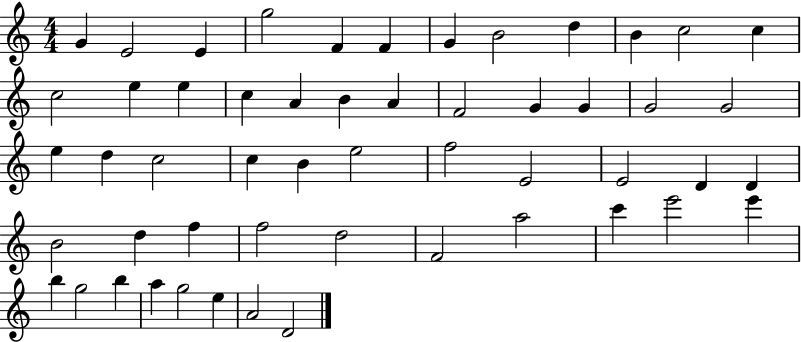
{
  \clef treble
  \numericTimeSignature
  \time 4/4
  \key c \major
  g'4 e'2 e'4 | g''2 f'4 f'4 | g'4 b'2 d''4 | b'4 c''2 c''4 | \break c''2 e''4 e''4 | c''4 a'4 b'4 a'4 | f'2 g'4 g'4 | g'2 g'2 | \break e''4 d''4 c''2 | c''4 b'4 e''2 | f''2 e'2 | e'2 d'4 d'4 | \break b'2 d''4 f''4 | f''2 d''2 | f'2 a''2 | c'''4 e'''2 e'''4 | \break b''4 g''2 b''4 | a''4 g''2 e''4 | a'2 d'2 | \bar "|."
}